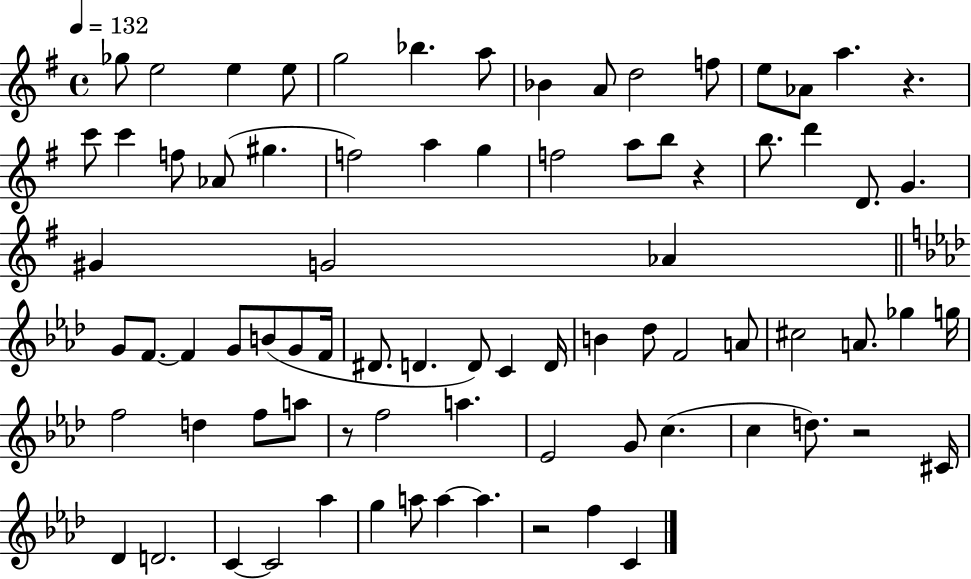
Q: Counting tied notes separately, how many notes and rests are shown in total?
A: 80